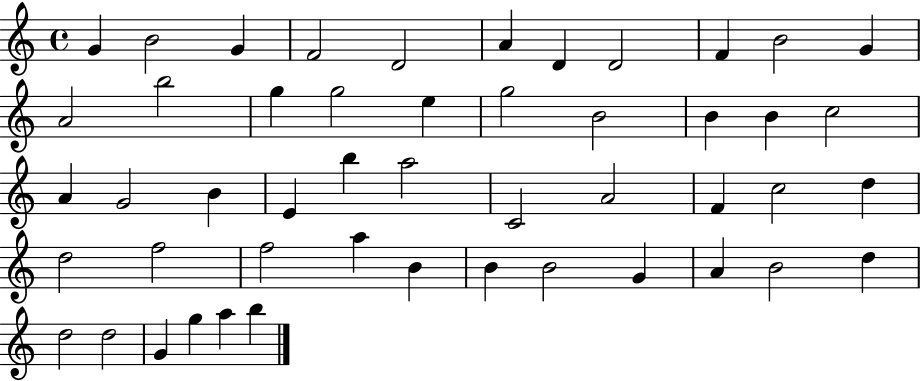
G4/q B4/h G4/q F4/h D4/h A4/q D4/q D4/h F4/q B4/h G4/q A4/h B5/h G5/q G5/h E5/q G5/h B4/h B4/q B4/q C5/h A4/q G4/h B4/q E4/q B5/q A5/h C4/h A4/h F4/q C5/h D5/q D5/h F5/h F5/h A5/q B4/q B4/q B4/h G4/q A4/q B4/h D5/q D5/h D5/h G4/q G5/q A5/q B5/q